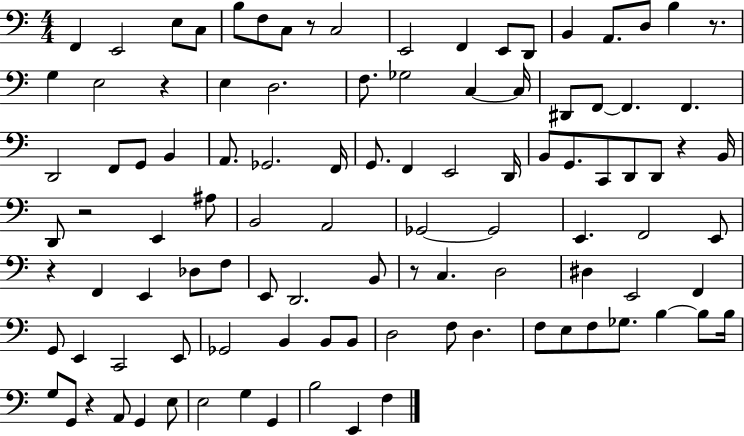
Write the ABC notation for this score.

X:1
T:
M:4/4
L:1/8
K:C clef=bass
F,,2 E,,4 E, C, | B, F, C, z C,4 | E,,4 F,,2 E,, D,, | B,,2 A,,3/2 D, B,2 z3/2 |
G,2 E,4 z2 | E,2 D,6 | F,3/2 _G,4 C,2- C,/2 | ^D,, F,,- F,,3 F,,3 |
D,,4 F,, G,, B,,2 | A,,3/2 _G,,6 F,,/2 | G,,3/2 F,,2 E,,4 D,,/2 | B,, G,,3/2 C,, D,, D,, z2 B,,/2 |
D,, z4 E,,2 ^A, | B,,4 A,,4 | _G,,4- _G,,4 | E,,3 F,,4 E,, |
z2 F,,2 E,,2 _D, F, | E,, D,,6 B,, | z C,3 D,4 | ^D,2 E,,4 F,,2 |
G,, E,,2 C,,4 E,, | _G,,4 B,,2 B,, B,, | D,4 F, D,3 | F, E, F, _G,3/2 B,2- B, B,/2 |
G, G,, z2 A,, G,,2 E, | E,4 G,2 G,,2 | B,4 E,,2 F,2 |]